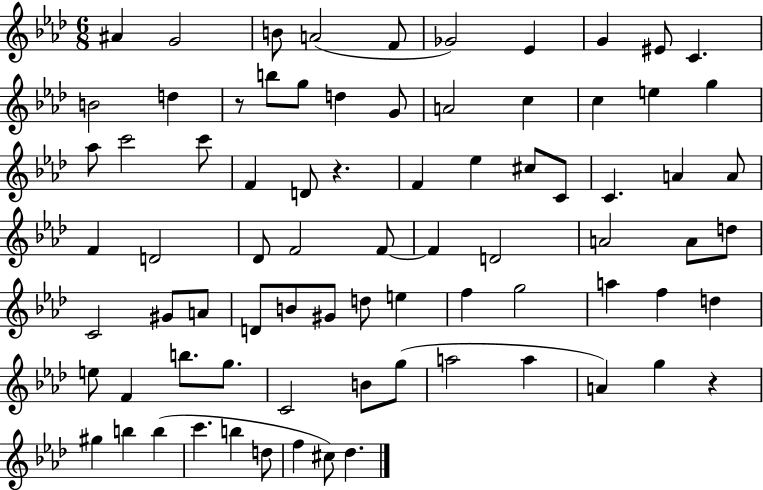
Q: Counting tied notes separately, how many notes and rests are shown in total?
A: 79